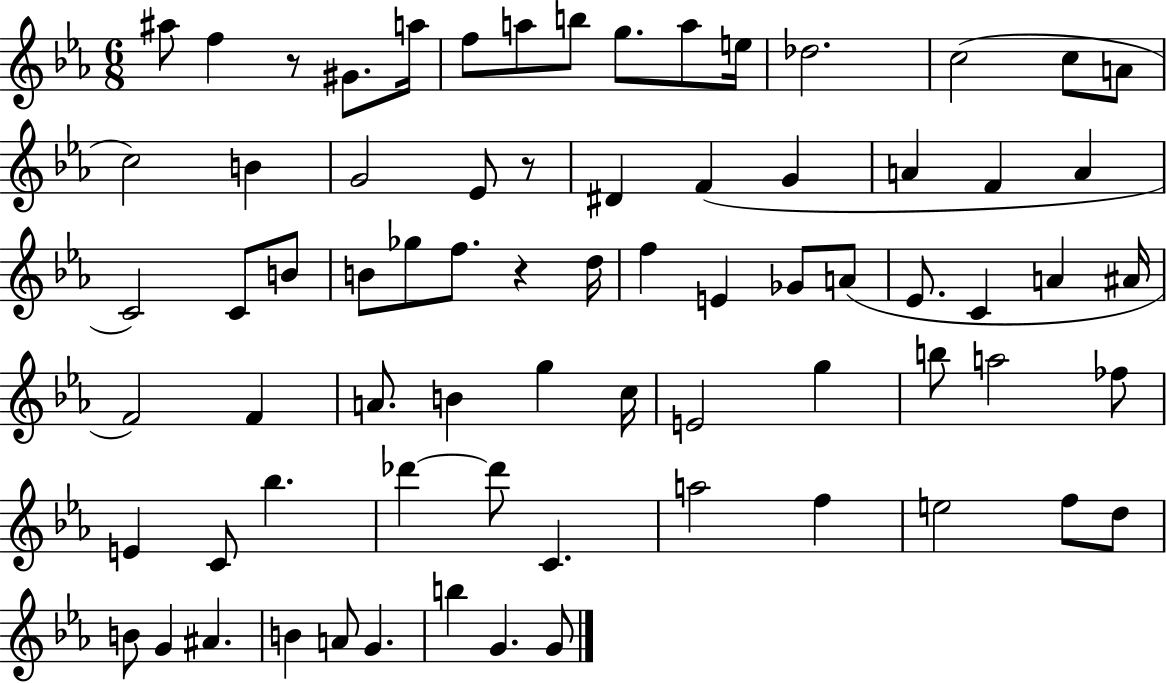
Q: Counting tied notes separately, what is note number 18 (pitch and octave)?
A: Eb4